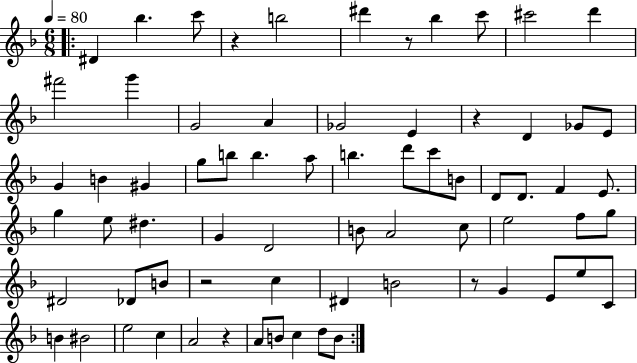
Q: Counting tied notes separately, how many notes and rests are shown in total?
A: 70